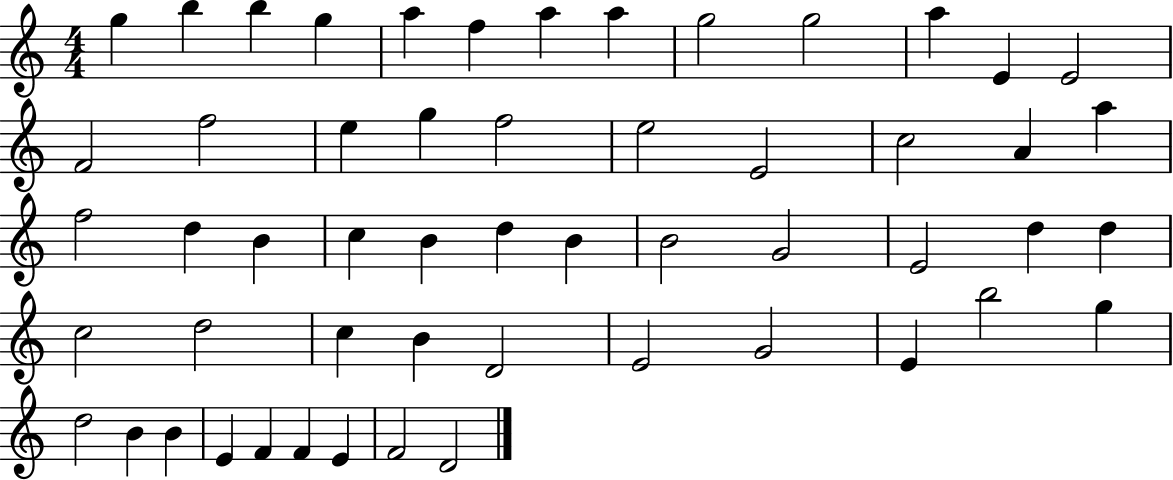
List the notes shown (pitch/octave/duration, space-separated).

G5/q B5/q B5/q G5/q A5/q F5/q A5/q A5/q G5/h G5/h A5/q E4/q E4/h F4/h F5/h E5/q G5/q F5/h E5/h E4/h C5/h A4/q A5/q F5/h D5/q B4/q C5/q B4/q D5/q B4/q B4/h G4/h E4/h D5/q D5/q C5/h D5/h C5/q B4/q D4/h E4/h G4/h E4/q B5/h G5/q D5/h B4/q B4/q E4/q F4/q F4/q E4/q F4/h D4/h